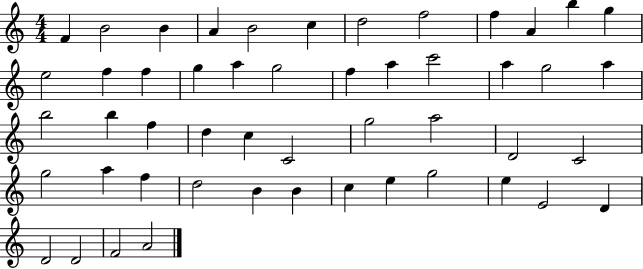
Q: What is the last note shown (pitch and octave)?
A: A4